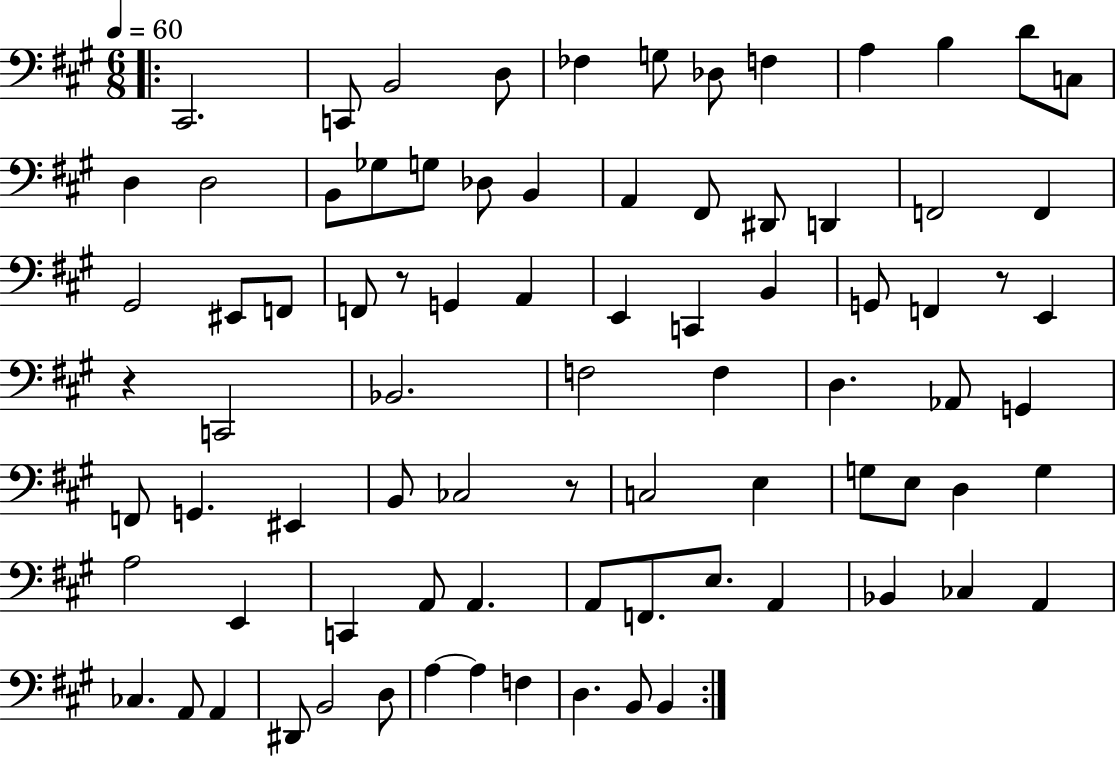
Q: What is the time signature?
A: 6/8